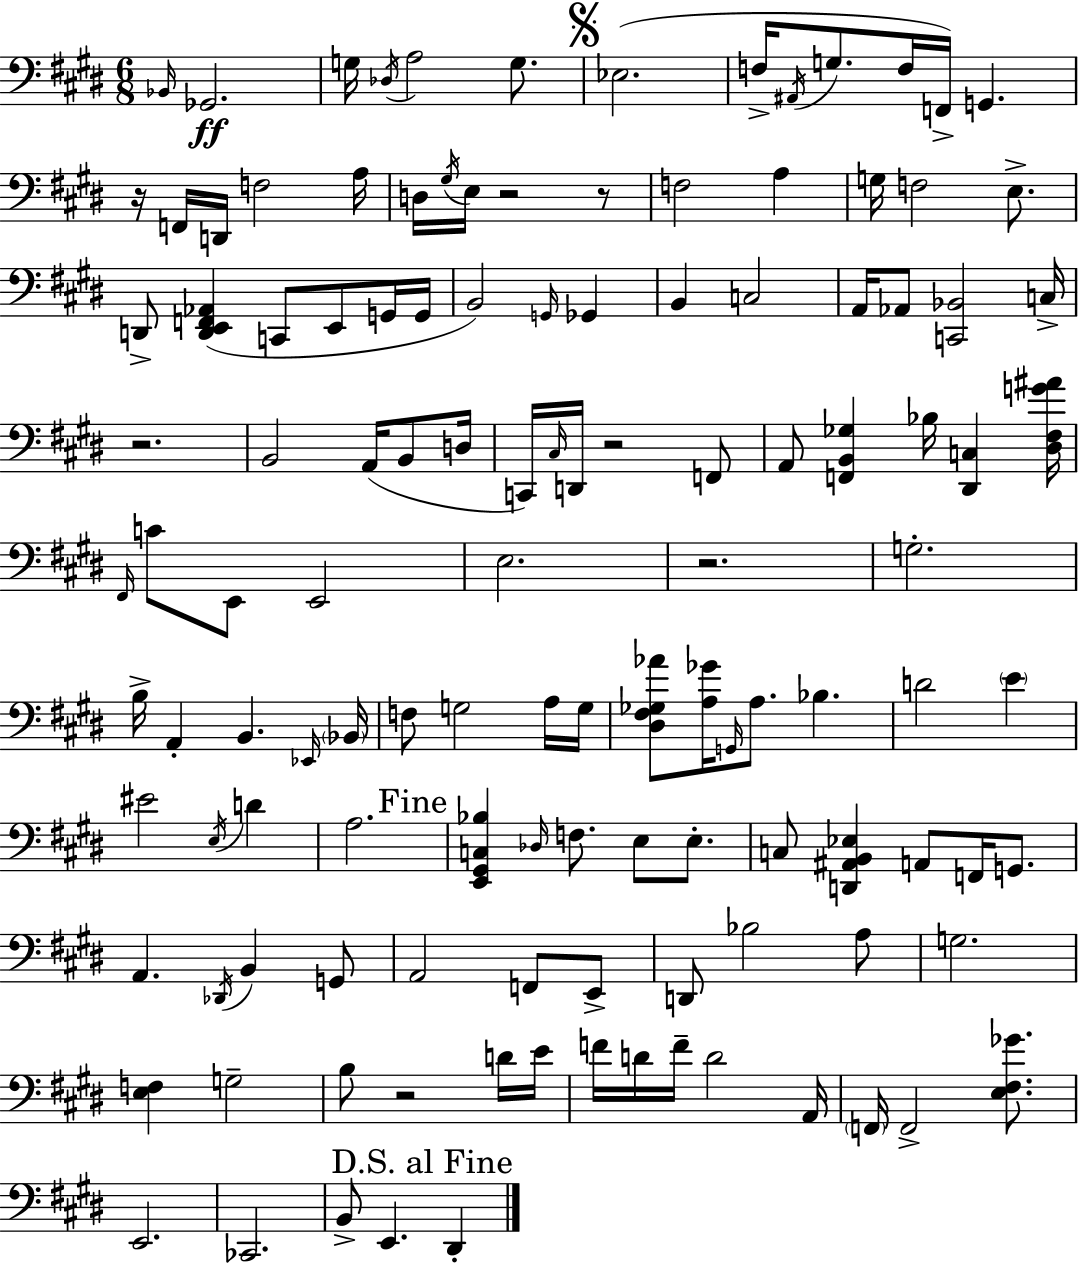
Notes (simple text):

{Bb2/s} Gb2/h. G3/s {Db3/s} A3/h G3/e. Eb3/h. F3/s {A#2/s} G3/e. F3/s F2/s G2/q. R/s F2/s D2/s F3/h A3/s D3/s {G#3/s} E3/s R/h R/e F3/h A3/q G3/s F3/h E3/e. D2/e [D2,E2,F2,Ab2]/q C2/e E2/e G2/s G2/s B2/h {G2/s} Gb2/q B2/q C3/h A2/s Ab2/e [C2,Bb2]/h C3/s R/h. B2/h A2/s B2/e D3/s C2/s {C#3/s} D2/s R/h F2/e A2/e [F2,B2,Gb3]/q Bb3/s [D#2,C3]/q [D#3,F#3,G4,A#4]/s {F#2/s} C4/e E2/e E2/h E3/h. R/h. G3/h. B3/s A2/q B2/q. {Eb2/s} Bb2/s F3/e G3/h A3/s G3/s [D#3,F#3,Gb3,Ab4]/e [A3,Gb4]/s {G2/s} A3/e. Bb3/q. D4/h E4/q E#4/h {E3/s} D4/q A3/h. [E2,G#2,C3,Bb3]/q {Db3/s} F3/e. E3/e E3/e. C3/e [D2,A#2,B2,Eb3]/q A2/e F2/s G2/e. A2/q. {Db2/s} B2/q G2/e A2/h F2/e E2/e D2/e Bb3/h A3/e G3/h. [E3,F3]/q G3/h B3/e R/h D4/s E4/s F4/s D4/s F4/s D4/h A2/s F2/s F2/h [E3,F#3,Gb4]/e. E2/h. Cb2/h. B2/e E2/q. D#2/q